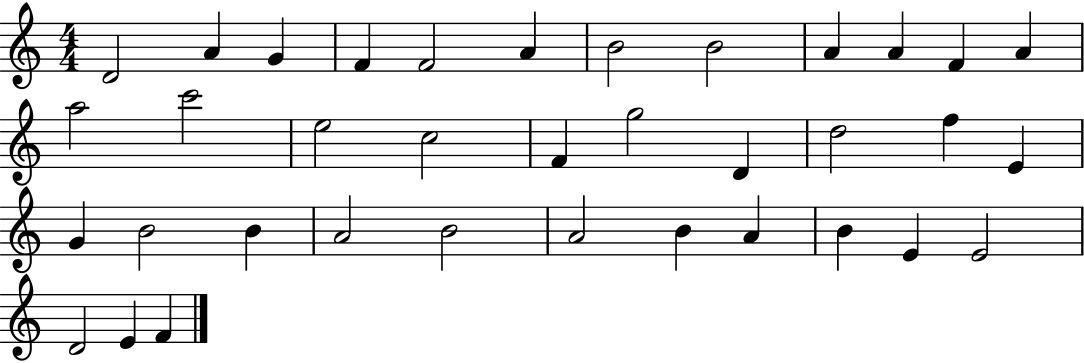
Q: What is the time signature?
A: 4/4